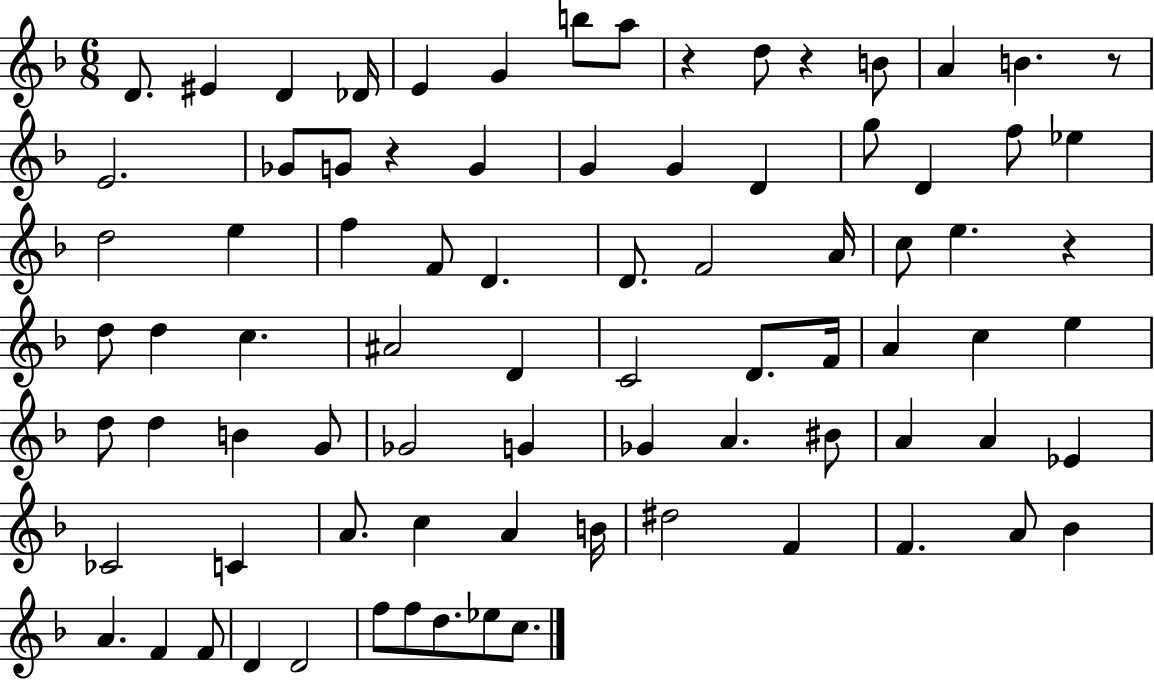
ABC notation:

X:1
T:
M:6/8
L:1/8
K:F
D3/2 ^E2 D2 _D/2 | E2 G2 =b a | z2 d z2 =B | A2 =B3 z |
E6 | _G =G z2 =G2 | G2 G2 D2 | g D2 f _e2 |
d4 e2 | f2 F D3 | D3/2 F4 A/2 | c e3 z2 |
d d2 c3 | ^A4 D2 | C4 D3/2 F/2 | A2 c2 e2 |
d d2 =B2 G | _G4 =G2 | _G2 A3 ^B | A2 A2 _E2 |
_C4 =C2 | A3/2 c2 A2 =B/2 | ^d4 F2 | F3 A B2 |
A3 F2 F | D2 D4 | f f d3/2 _e c3/2 |]